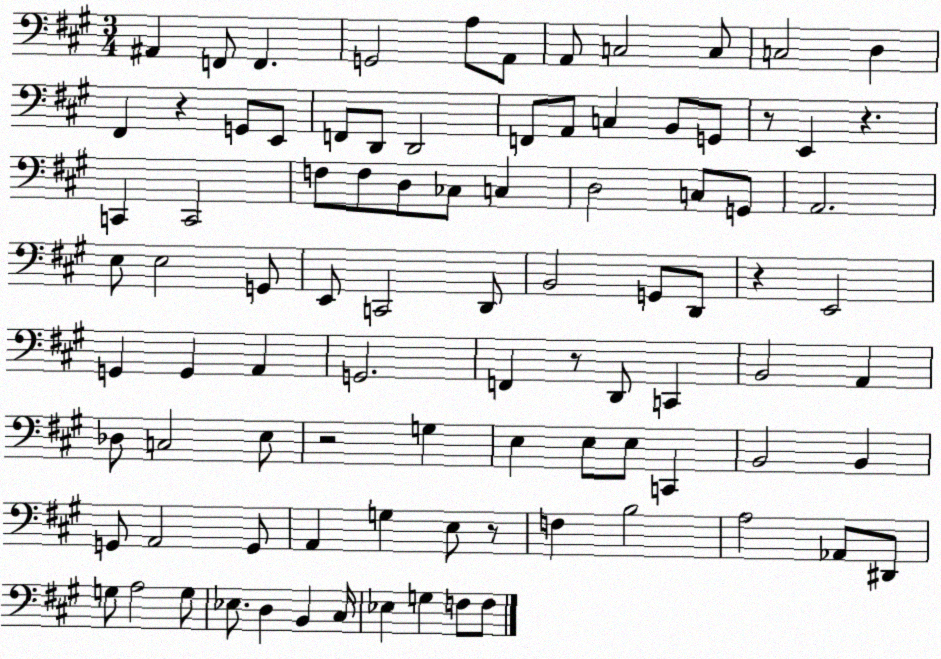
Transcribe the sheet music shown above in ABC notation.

X:1
T:
M:3/4
L:1/8
K:A clef=bass
^A,,2 =F,, =F,,3 | =G,,4 A, A,, | A,, =C,4 =C, | =C,4 D,2 |
F,,2 z2 =G,, E,, | =F,, D,, D,,4 | =F,, A,, =C,2 B,, =G,, | z E,,2 z3 |
=C,,2 =C,,4 | =F, =F, D, _C, =C,2 | D,4 =C, =G,, | A,,6 |
E, E,4 =G,, | E,, =C,,4 D,, | B,,4 =G,, D,, | z2 E,,4 |
=G,,2 =G,,2 A,,2 | =G,,6 | =F,,2 z D,, =C,,2 | B,,4 A,,2 |
_D, =C,4 E, | z4 =G,2 | E,2 E, E, =C,,2 | B,,4 B,,2 |
=G,, A,,4 =G,, | A,,2 =G,2 E, z | =F,2 B,4 | A,4 _A,, ^D,, |
=G, A,4 =G, | _E,3/2 D,2 B,,2 C,/2 | _E,2 =G,2 =F, =F, |]